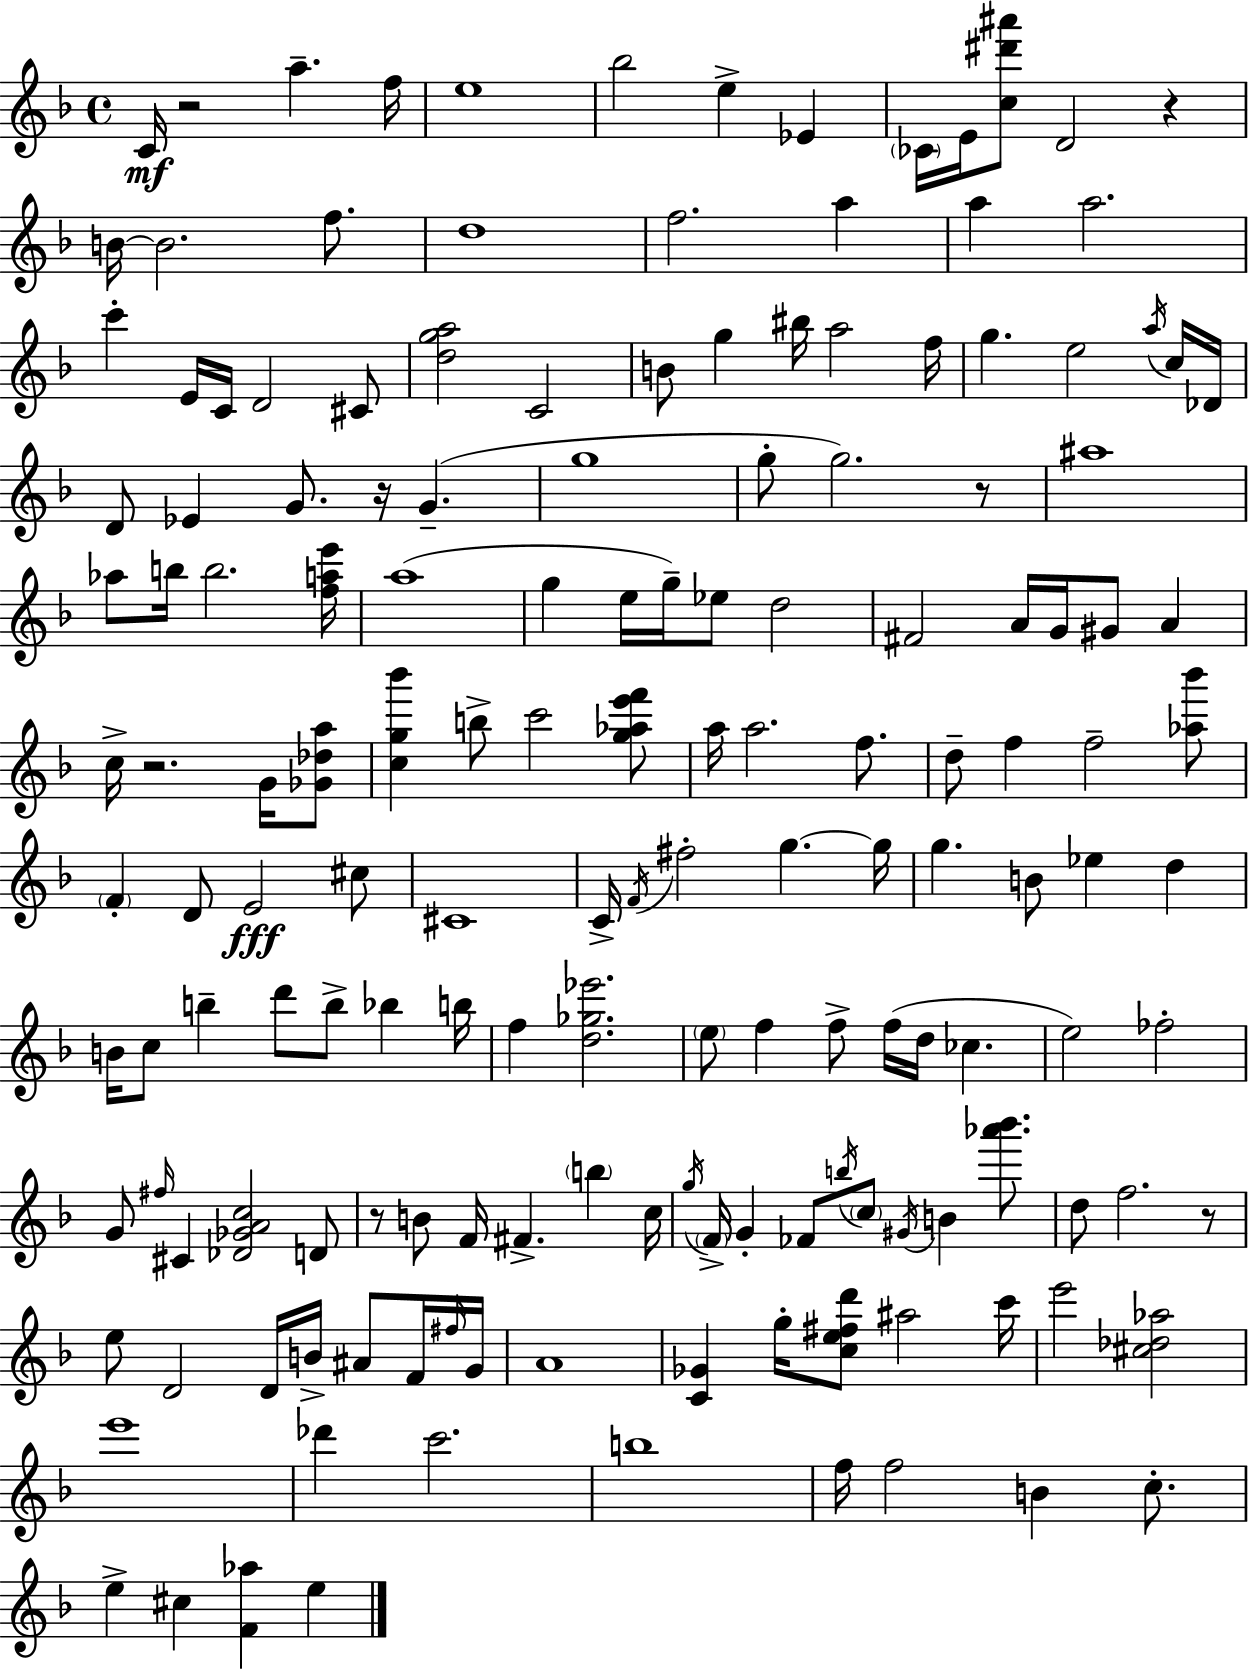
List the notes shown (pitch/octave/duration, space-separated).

C4/s R/h A5/q. F5/s E5/w Bb5/h E5/q Eb4/q Cb4/s E4/s [C5,D#6,A#6]/e D4/h R/q B4/s B4/h. F5/e. D5/w F5/h. A5/q A5/q A5/h. C6/q E4/s C4/s D4/h C#4/e [D5,G5,A5]/h C4/h B4/e G5/q B#5/s A5/h F5/s G5/q. E5/h {A5/s} C5/s Db4/s D4/e Eb4/q G4/e. R/s G4/q. G5/w G5/e G5/h. R/e A#5/w Ab5/e B5/s B5/h. [F5,A5,E6]/s A5/w G5/q E5/s G5/s Eb5/e D5/h F#4/h A4/s G4/s G#4/e A4/q C5/s R/h. G4/s [Gb4,Db5,A5]/e [C5,G5,Bb6]/q B5/e C6/h [G5,Ab5,E6,F6]/e A5/s A5/h. F5/e. D5/e F5/q F5/h [Ab5,Bb6]/e F4/q D4/e E4/h C#5/e C#4/w C4/s {F4/s} F#5/h G5/q. G5/s G5/q. B4/e Eb5/q D5/q B4/s C5/e B5/q D6/e B5/e Bb5/q B5/s F5/q [D5,Gb5,Eb6]/h. E5/e F5/q F5/e F5/s D5/s Cb5/q. E5/h Fb5/h G4/e {F#5/s} C#4/q [Db4,Gb4,A4,C5]/h D4/e R/e B4/e F4/s F#4/q. B5/q C5/s {G5/s} F4/s G4/q Fb4/e {B5/s} C5/e {G#4/s} B4/q [Ab6,Bb6]/e. D5/e F5/h. R/e E5/e D4/h D4/s B4/s A#4/e F4/s {F#5/s} G4/s A4/w [C4,Gb4]/q G5/s [C5,E5,F#5,D6]/e A#5/h C6/s E6/h [C#5,Db5,Ab5]/h E6/w Db6/q C6/h. B5/w F5/s F5/h B4/q C5/e. E5/q C#5/q [F4,Ab5]/q E5/q